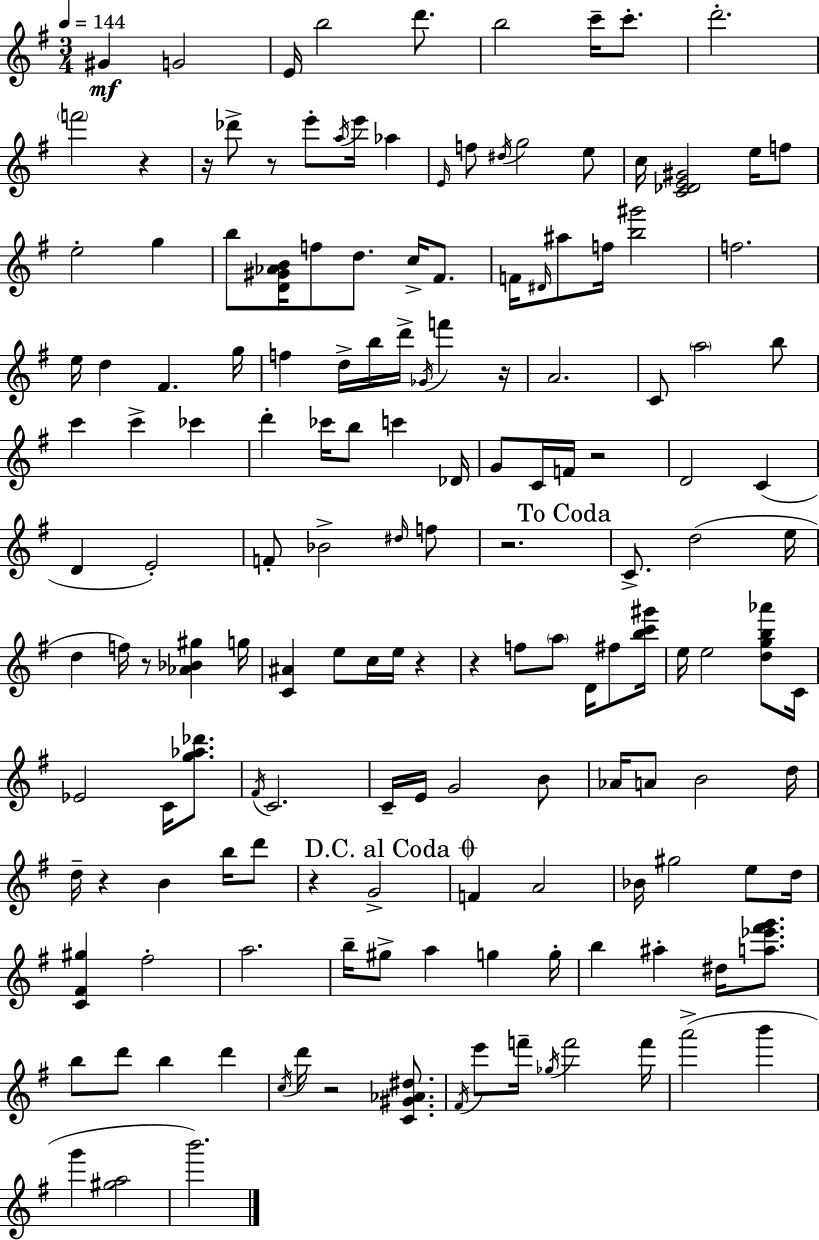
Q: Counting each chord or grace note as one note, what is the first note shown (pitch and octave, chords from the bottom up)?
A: G#4